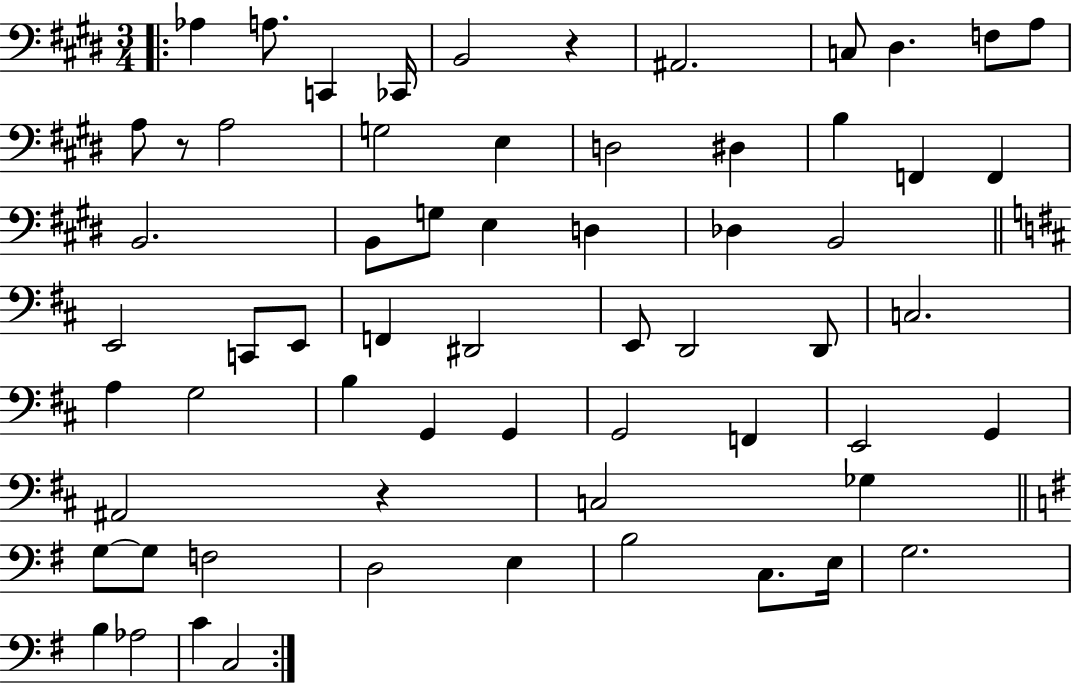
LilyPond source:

{
  \clef bass
  \numericTimeSignature
  \time 3/4
  \key e \major
  \repeat volta 2 { \bar ".|:" aes4 a8. c,4 ces,16 | b,2 r4 | ais,2. | c8 dis4. f8 a8 | \break a8 r8 a2 | g2 e4 | d2 dis4 | b4 f,4 f,4 | \break b,2. | b,8 g8 e4 d4 | des4 b,2 | \bar "||" \break \key b \minor e,2 c,8 e,8 | f,4 dis,2 | e,8 d,2 d,8 | c2. | \break a4 g2 | b4 g,4 g,4 | g,2 f,4 | e,2 g,4 | \break ais,2 r4 | c2 ges4 | \bar "||" \break \key e \minor g8~ g8 f2 | d2 e4 | b2 c8. e16 | g2. | \break b4 aes2 | c'4 c2 | }
}